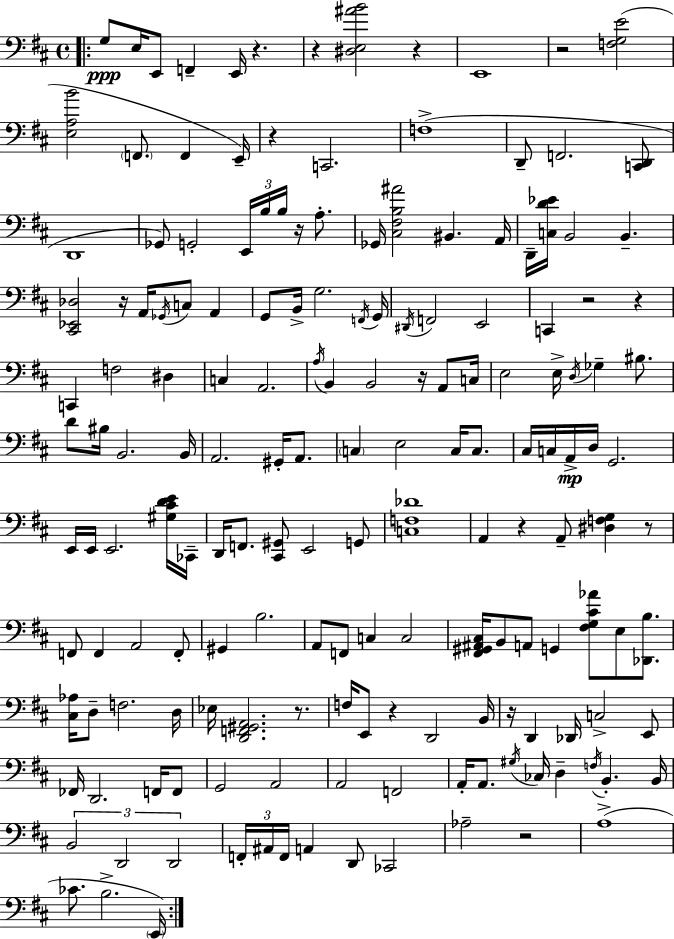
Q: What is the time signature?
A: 4/4